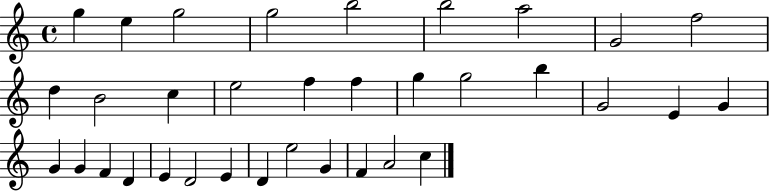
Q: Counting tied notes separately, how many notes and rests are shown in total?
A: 34